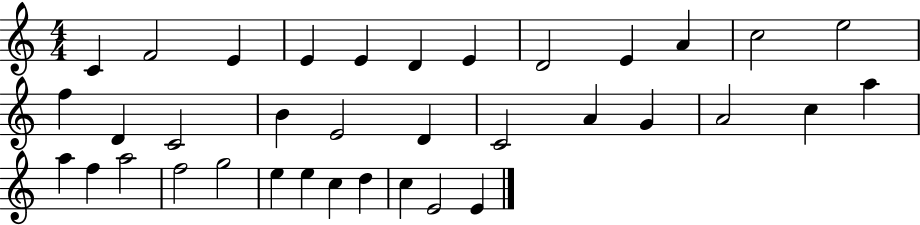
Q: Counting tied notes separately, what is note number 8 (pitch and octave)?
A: D4